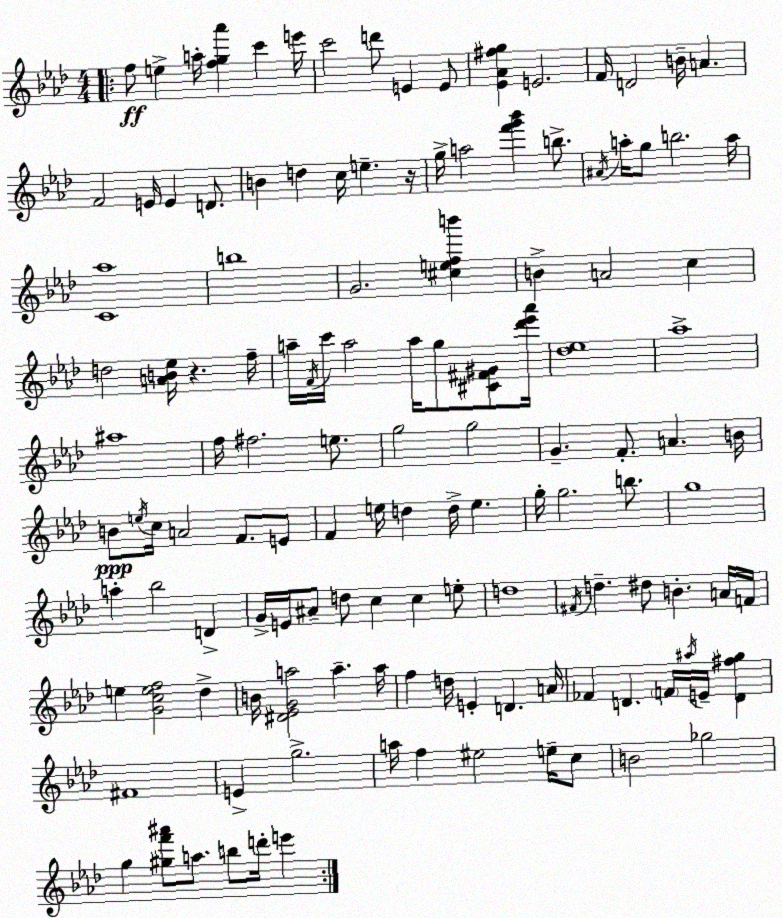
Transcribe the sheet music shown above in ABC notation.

X:1
T:
M:4/4
L:1/8
K:Fm
|: !ff!f !accent!=e2 .=a/2 [fg_a']2 c'2 =e'/2 | c'4 =d' =E2 =E | [EA^fg]2 =E6 | F/2 =D4 !tenuto!=B/2 =A3 |
F4 =E/2 =E2 =D3/2 | =B2 =d2 c/2 !tenuto!=e3 z/2 | !accent!g/2 =a4 [f'g'b']2 !accent!=b3/2 | {/^A/2} .=a/2 g =b6 =a/2 |
[Ca]8 | =b8 | G6 [^c=ef=b']2 | !accent!=B2 =A4 c2 |
=d4 [=A=Be]/2 z3 !tenuto!f/2 | !tenuto!=a/2 {/F/2} c'/2 =a4 =a/2 g [^C^F^G] [d'e'_a']/2 | [de]8 | !accent!a8 |
^a8 | f/2 ^f6 =e3/2 | g4 g4 | !tenuto!G3 .F3/2 =A3 =B/2 |
!ppp!=B {/=e/2} c/2 =A4 F3/2 =E | F2 =e/2 =d2 !accent!=d/2 =e3 | .g/2 g6 =b3/2 | g8 |
.=a2 b4 !accent!=D2 | !accent!G/2 =E/2 !tenuto!^A =d c2 c2 .=e | =d8 | {/^F/2} !tenuto!=d3 ^d .=B3 =A/2 =F/2 |
=e2 [Gc=ef]4 !accent!d2 | =B/2 [^DEG=a]4 !tenuto!=a3 =a/2 | f2 =d/2 .=E2 =D3 =A/2 | _F2 =D3 =F/2 {/^a/2} !tenuto!=E/2 [=D^fg]2 |
^F8 | !accent!=E2 !accent!g6 | =a/2 f2 ^e4 !tenuto!=e/2 c | =B4 _g4 |
g2 [^gf'^a'] =a3/2 =b .=d'/2 =e'2 :|